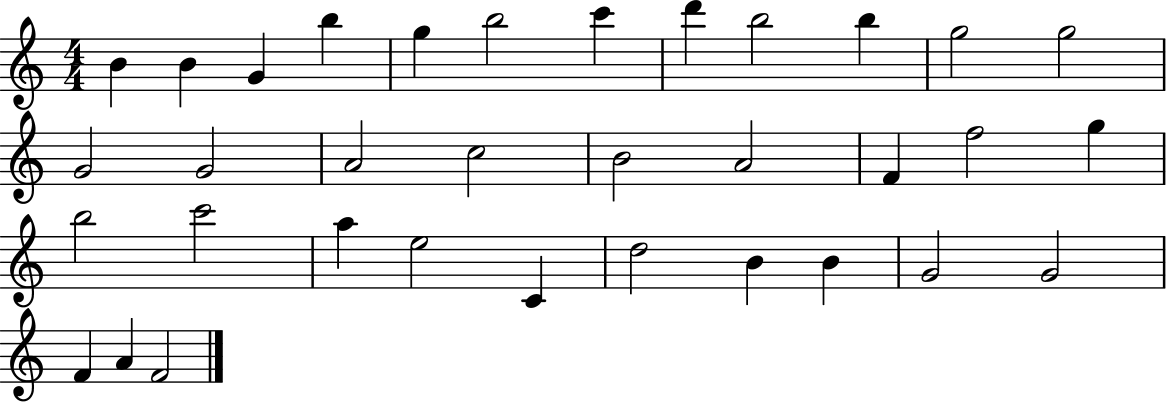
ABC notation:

X:1
T:
M:4/4
L:1/8
K:C
B2 B2 G2 b2 | g2 b4 c'2 | d'2 b4 b2 | g4 g4 |
G4 G4 | A4 c4 | B4 A4 | F2 f4 g2 |
b4 c'4 | a2 e4 C2 | d4 B2 B2 | G4 G4 |
F2 A2 F4 |]